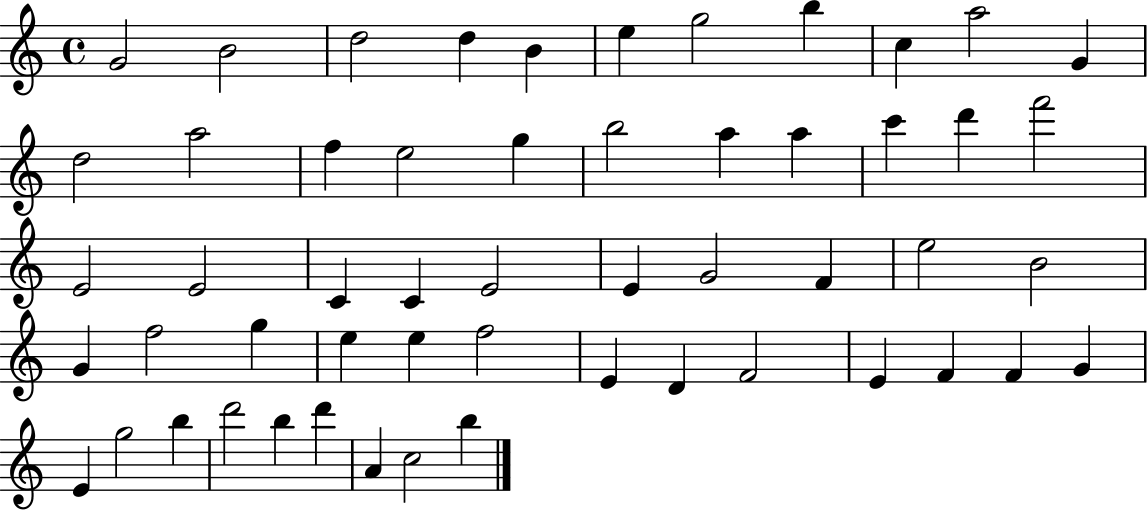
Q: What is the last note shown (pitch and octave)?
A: B5